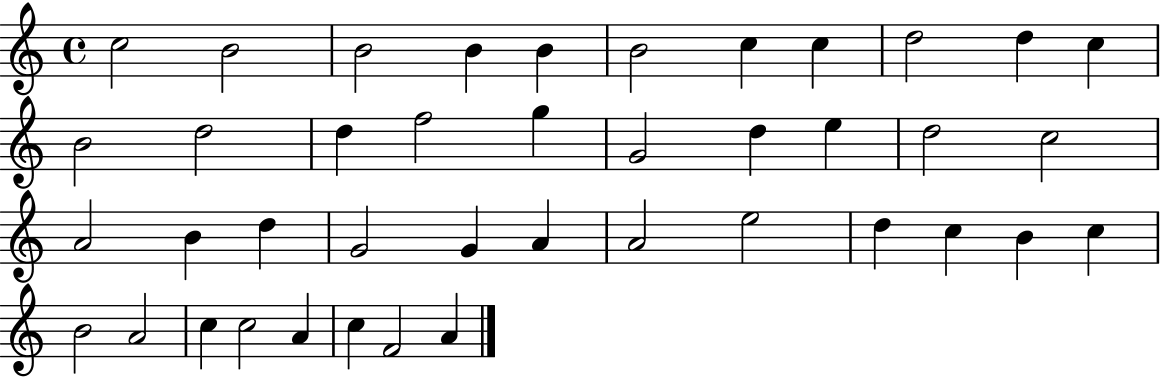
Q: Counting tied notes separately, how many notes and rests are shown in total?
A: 41